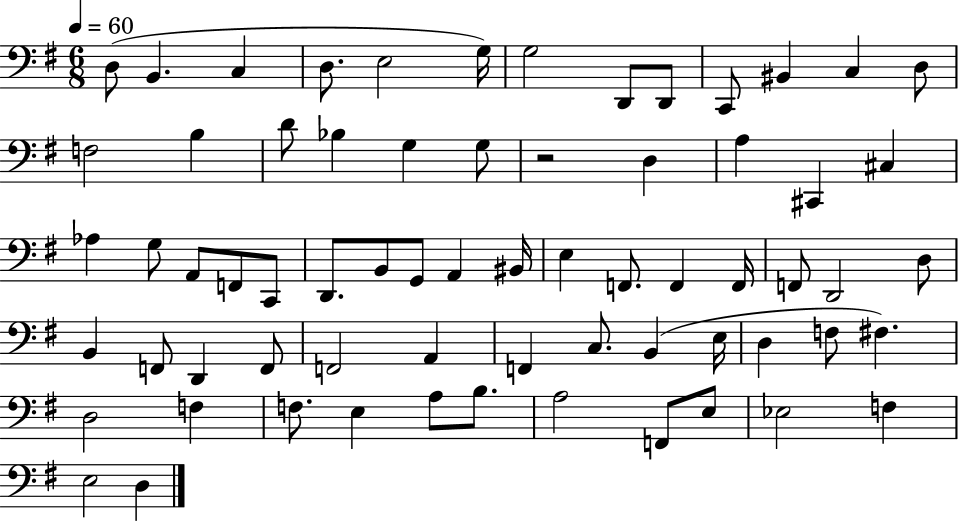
{
  \clef bass
  \numericTimeSignature
  \time 6/8
  \key g \major
  \tempo 4 = 60
  d8( b,4. c4 | d8. e2 g16) | g2 d,8 d,8 | c,8 bis,4 c4 d8 | \break f2 b4 | d'8 bes4 g4 g8 | r2 d4 | a4 cis,4 cis4 | \break aes4 g8 a,8 f,8 c,8 | d,8. b,8 g,8 a,4 bis,16 | e4 f,8. f,4 f,16 | f,8 d,2 d8 | \break b,4 f,8 d,4 f,8 | f,2 a,4 | f,4 c8. b,4( e16 | d4 f8 fis4.) | \break d2 f4 | f8. e4 a8 b8. | a2 f,8 e8 | ees2 f4 | \break e2 d4 | \bar "|."
}